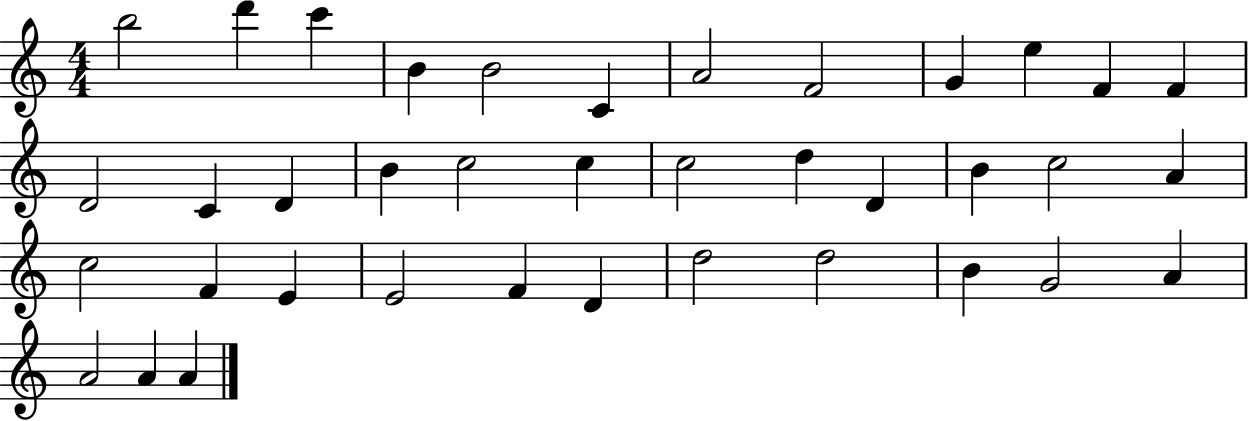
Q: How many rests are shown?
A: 0